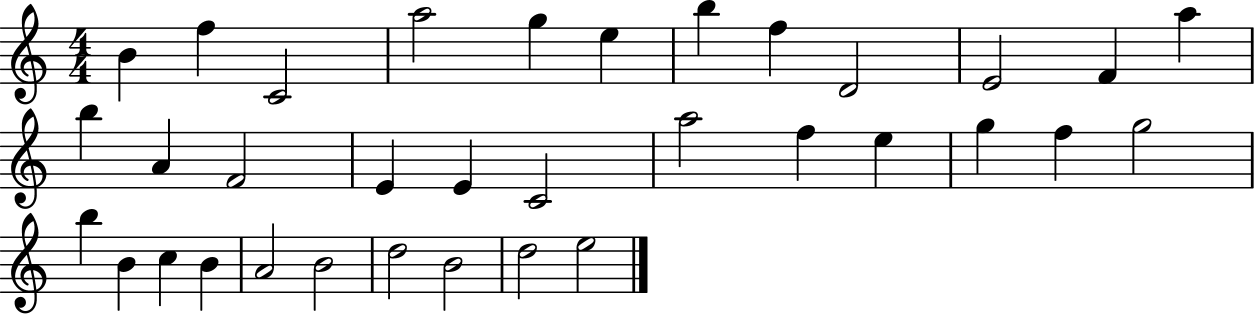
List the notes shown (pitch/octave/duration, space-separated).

B4/q F5/q C4/h A5/h G5/q E5/q B5/q F5/q D4/h E4/h F4/q A5/q B5/q A4/q F4/h E4/q E4/q C4/h A5/h F5/q E5/q G5/q F5/q G5/h B5/q B4/q C5/q B4/q A4/h B4/h D5/h B4/h D5/h E5/h